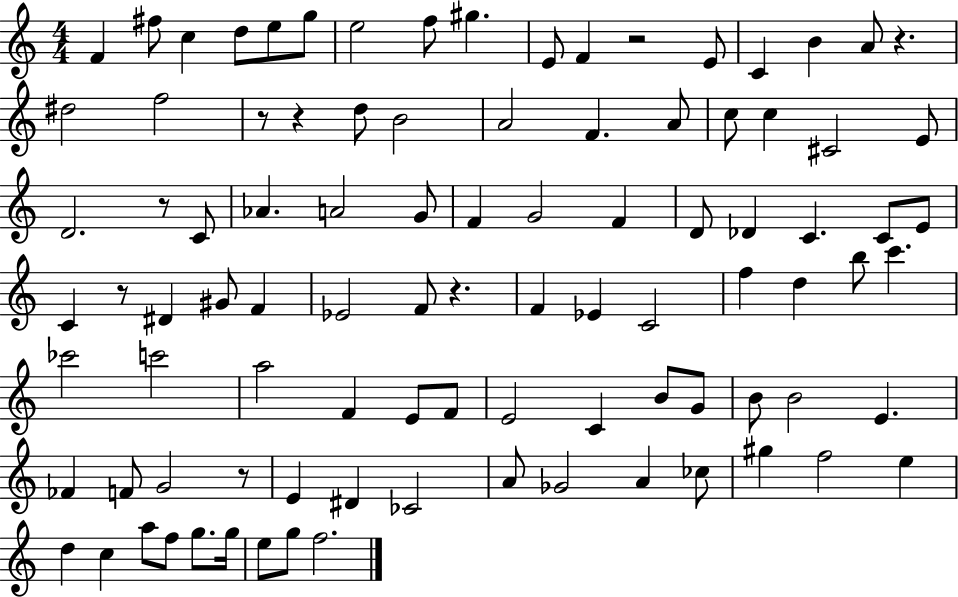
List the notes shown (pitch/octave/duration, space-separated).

F4/q F#5/e C5/q D5/e E5/e G5/e E5/h F5/e G#5/q. E4/e F4/q R/h E4/e C4/q B4/q A4/e R/q. D#5/h F5/h R/e R/q D5/e B4/h A4/h F4/q. A4/e C5/e C5/q C#4/h E4/e D4/h. R/e C4/e Ab4/q. A4/h G4/e F4/q G4/h F4/q D4/e Db4/q C4/q. C4/e E4/e C4/q R/e D#4/q G#4/e F4/q Eb4/h F4/e R/q. F4/q Eb4/q C4/h F5/q D5/q B5/e C6/q. Cb6/h C6/h A5/h F4/q E4/e F4/e E4/h C4/q B4/e G4/e B4/e B4/h E4/q. Fb4/q F4/e G4/h R/e E4/q D#4/q Cb4/h A4/e Gb4/h A4/q Cb5/e G#5/q F5/h E5/q D5/q C5/q A5/e F5/e G5/e. G5/s E5/e G5/e F5/h.